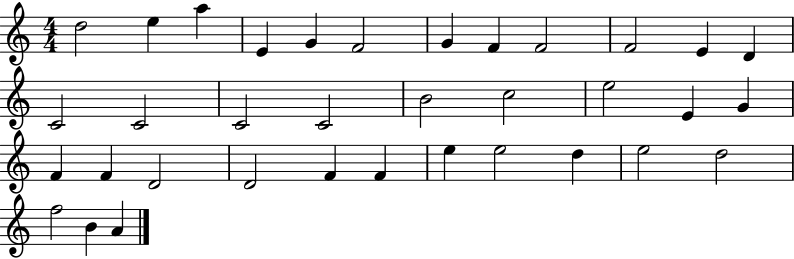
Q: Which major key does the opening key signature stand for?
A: C major